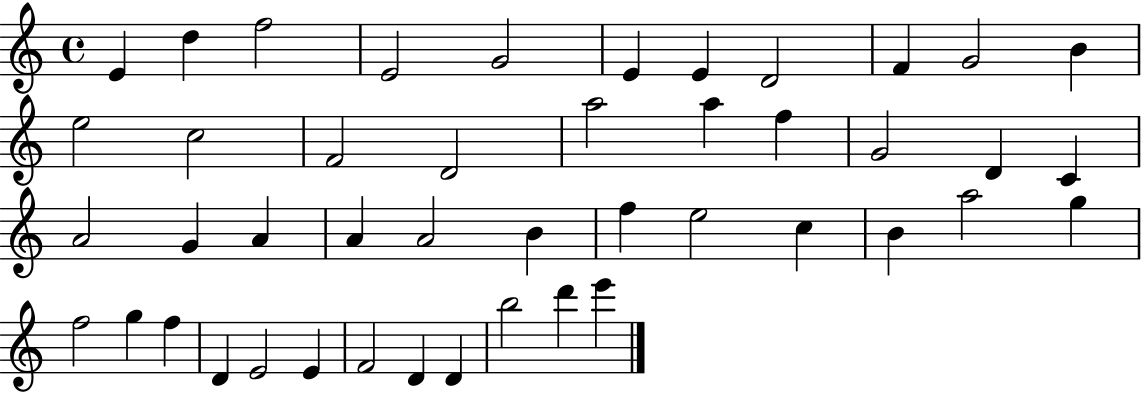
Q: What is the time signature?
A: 4/4